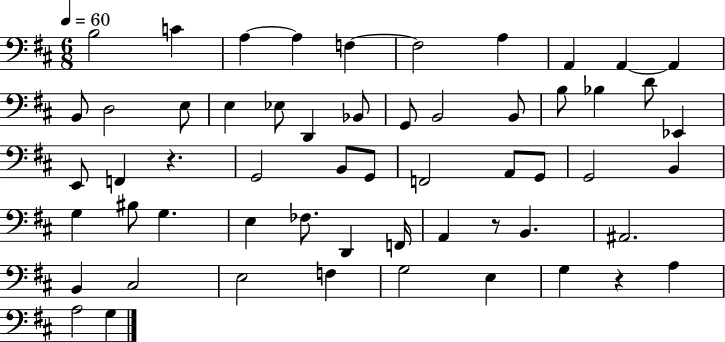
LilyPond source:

{
  \clef bass
  \numericTimeSignature
  \time 6/8
  \key d \major
  \tempo 4 = 60
  b2 c'4 | a4~ a4 f4~ | f2 a4 | a,4 a,4~ a,4 | \break b,8 d2 e8 | e4 ees8 d,4 bes,8 | g,8 b,2 b,8 | b8 bes4 d'8 ees,4 | \break e,8 f,4 r4. | g,2 b,8 g,8 | f,2 a,8 g,8 | g,2 b,4 | \break g4 bis8 g4. | e4 fes8. d,4 f,16 | a,4 r8 b,4. | ais,2. | \break b,4 cis2 | e2 f4 | g2 e4 | g4 r4 a4 | \break a2 g4 | \bar "|."
}